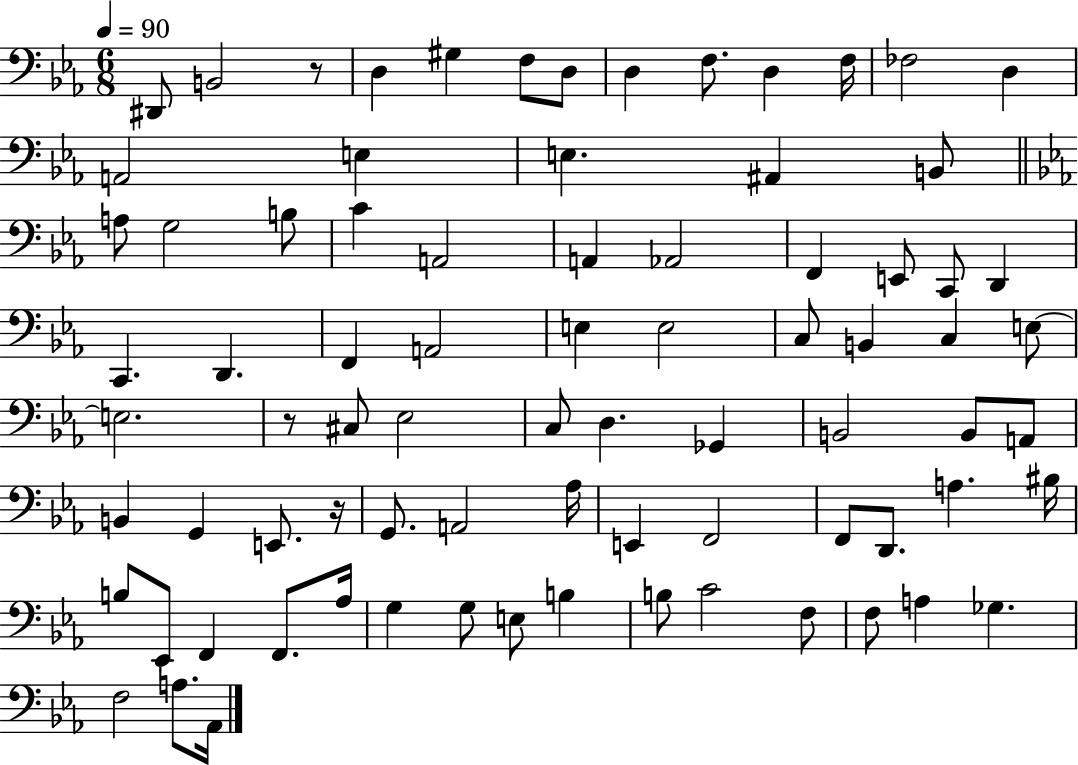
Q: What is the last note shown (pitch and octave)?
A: Ab2